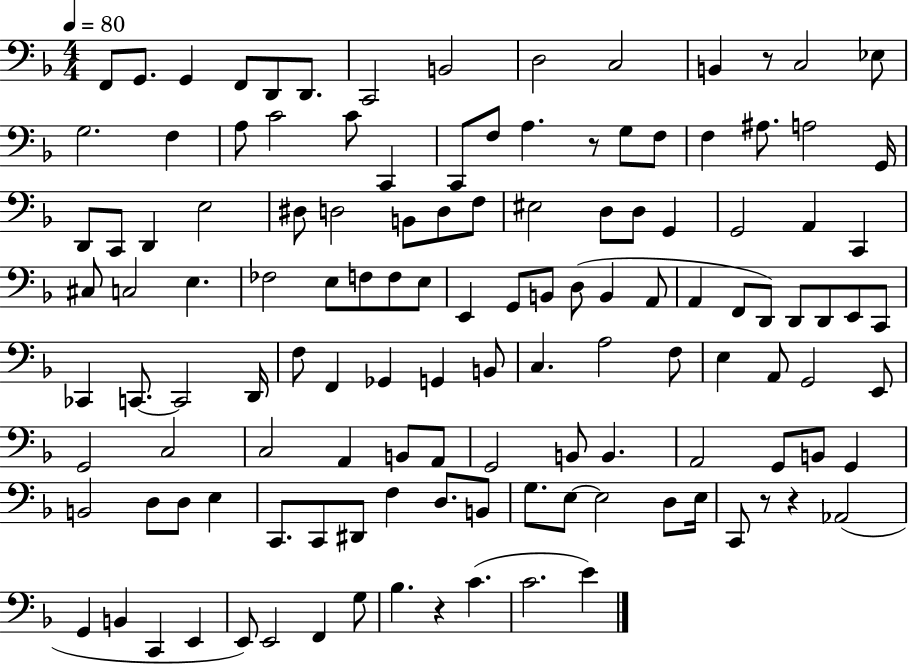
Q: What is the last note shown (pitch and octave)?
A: E4